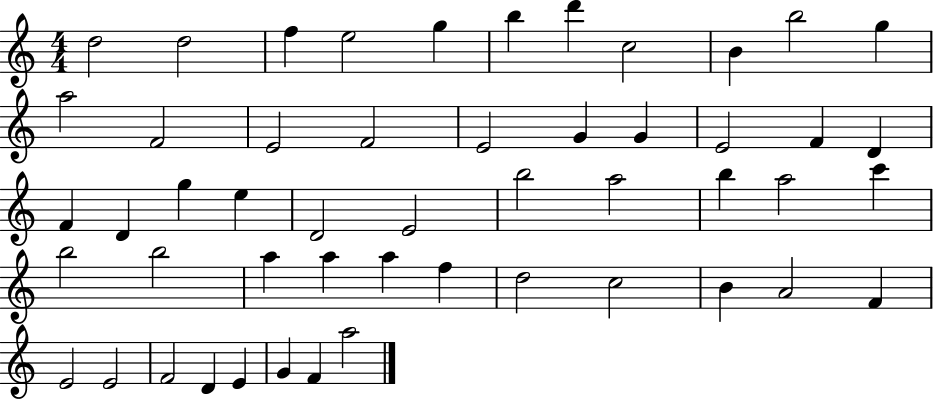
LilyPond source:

{
  \clef treble
  \numericTimeSignature
  \time 4/4
  \key c \major
  d''2 d''2 | f''4 e''2 g''4 | b''4 d'''4 c''2 | b'4 b''2 g''4 | \break a''2 f'2 | e'2 f'2 | e'2 g'4 g'4 | e'2 f'4 d'4 | \break f'4 d'4 g''4 e''4 | d'2 e'2 | b''2 a''2 | b''4 a''2 c'''4 | \break b''2 b''2 | a''4 a''4 a''4 f''4 | d''2 c''2 | b'4 a'2 f'4 | \break e'2 e'2 | f'2 d'4 e'4 | g'4 f'4 a''2 | \bar "|."
}